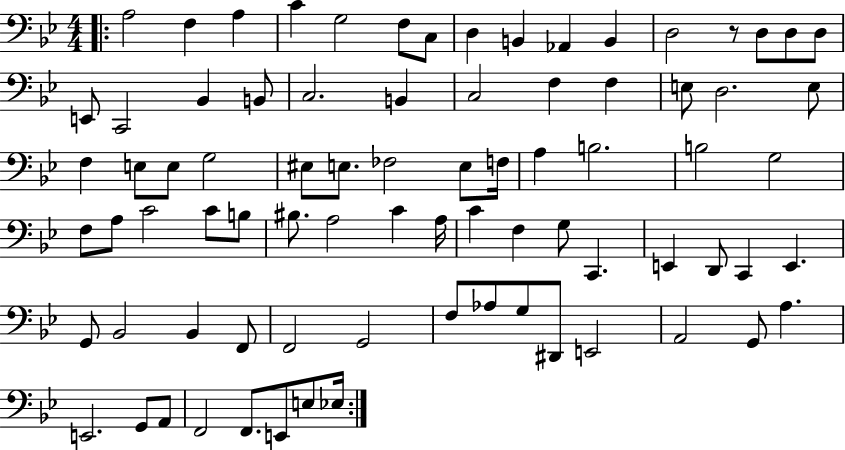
X:1
T:
M:4/4
L:1/8
K:Bb clef=bass
|: A,4 F,2 A,2 | C2 G,4 F, C, | D,2 =B,,2 _A,,2 =B,,2 | D,4 z D, D, D, |
=E,, C,,4 B,,2 =B,, | C,6 =B,,2 | C,4 F,2 F,2 | =E, D,6 =E, |
F,2 =E, =E, G,4 | ^E, =E,3/2 _F,4 =E, =F,/2 | A,2 =B,6 | =B,4 G,4 |
F, A, C4 C =B, | ^B,3/2 A,4 C2 A,/2 | C2 F,2 G, C,,3 | =E,,2 D,, C,,2 =E,,3 |
G,, B,,4 B,,2 F,, | F,,4 G,,4 | F, _A, G, ^D,, =E,,4 | A,,4 G,, A,3 |
=E,,6 G,, A,, | F,,4 F,,3/2 =E,, =E, _E,/2 :|